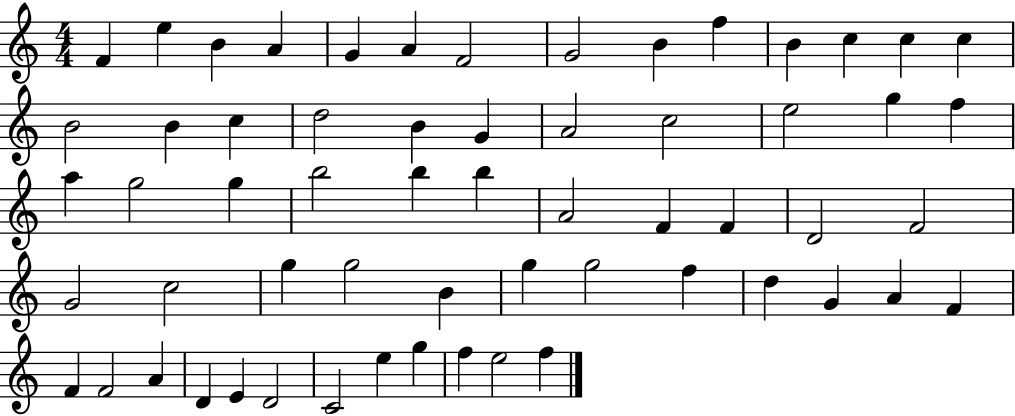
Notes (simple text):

F4/q E5/q B4/q A4/q G4/q A4/q F4/h G4/h B4/q F5/q B4/q C5/q C5/q C5/q B4/h B4/q C5/q D5/h B4/q G4/q A4/h C5/h E5/h G5/q F5/q A5/q G5/h G5/q B5/h B5/q B5/q A4/h F4/q F4/q D4/h F4/h G4/h C5/h G5/q G5/h B4/q G5/q G5/h F5/q D5/q G4/q A4/q F4/q F4/q F4/h A4/q D4/q E4/q D4/h C4/h E5/q G5/q F5/q E5/h F5/q